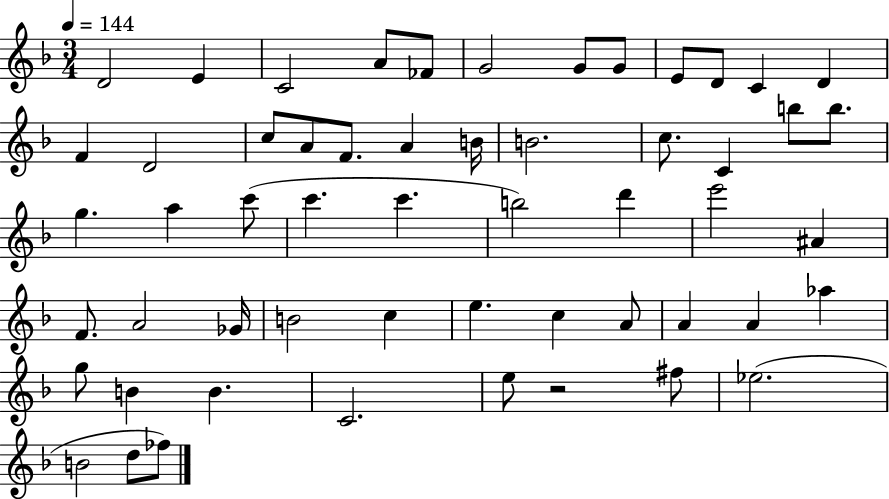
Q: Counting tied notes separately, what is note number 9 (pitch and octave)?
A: E4